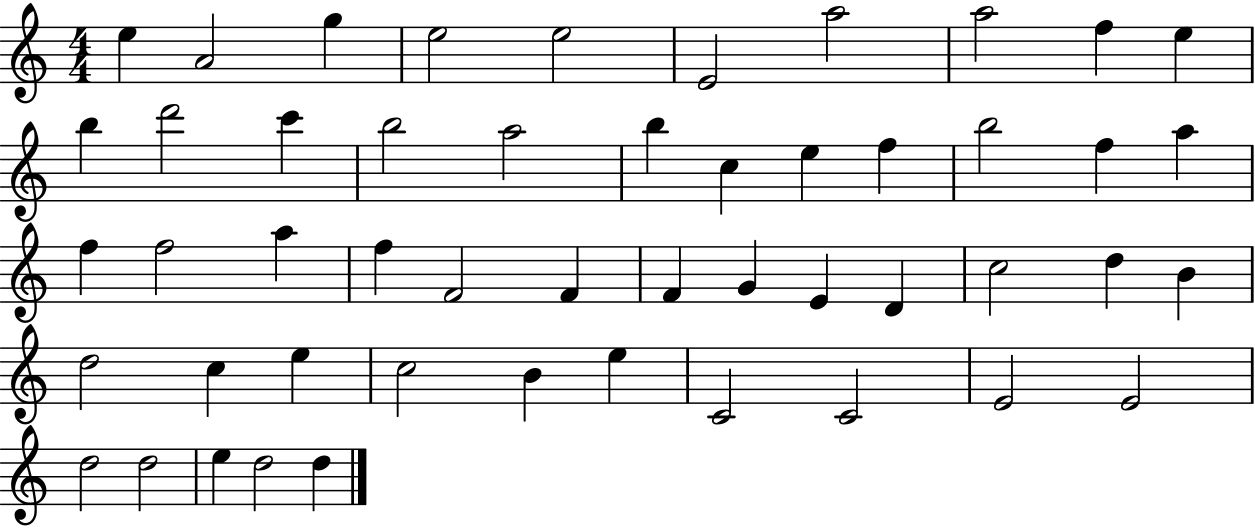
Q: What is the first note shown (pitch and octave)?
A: E5